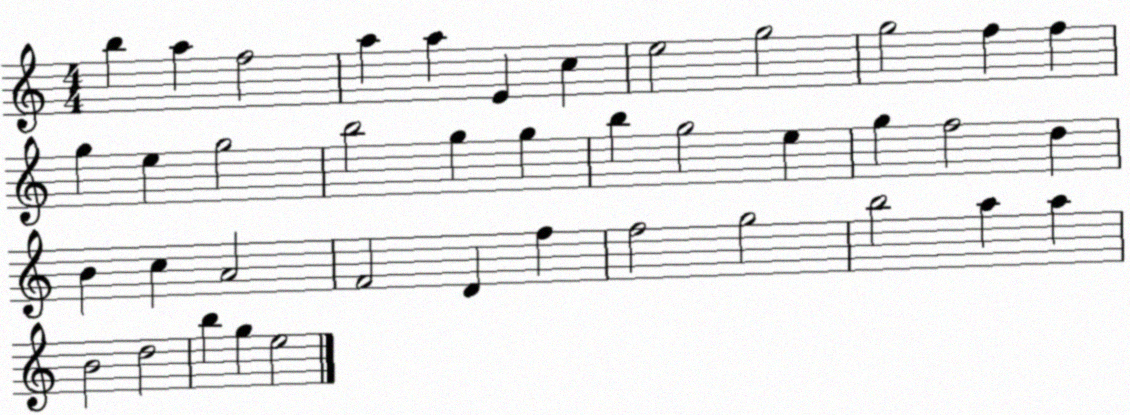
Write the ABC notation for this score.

X:1
T:
M:4/4
L:1/8
K:C
b2 a2 f4 | a2 a2 E2 c2 | e4 g4 | g4 f2 f2 |
g2 e2 g4 | b4 g2 g2 | b2 g4 e2 | g2 f4 d2 |
B2 c2 A4 | F4 D2 f2 | f4 g4 | b4 a2 a2 |
B4 d4 | b2 g2 e4 |]